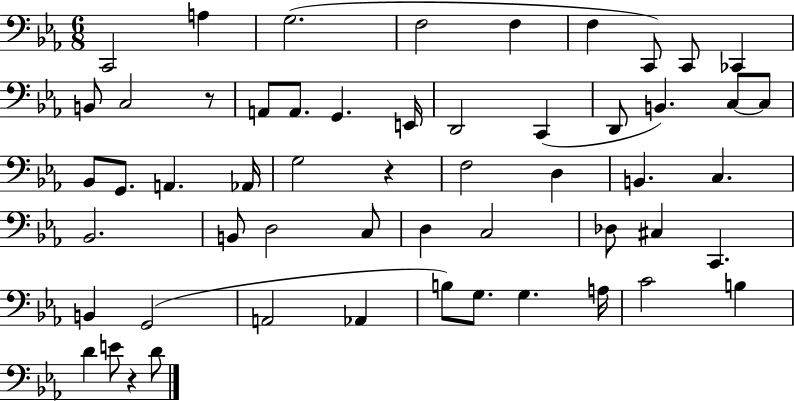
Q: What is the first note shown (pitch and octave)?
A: C2